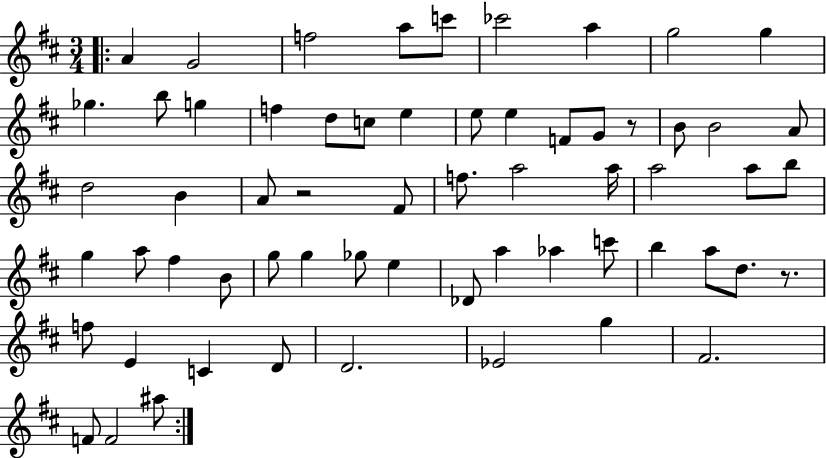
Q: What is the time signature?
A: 3/4